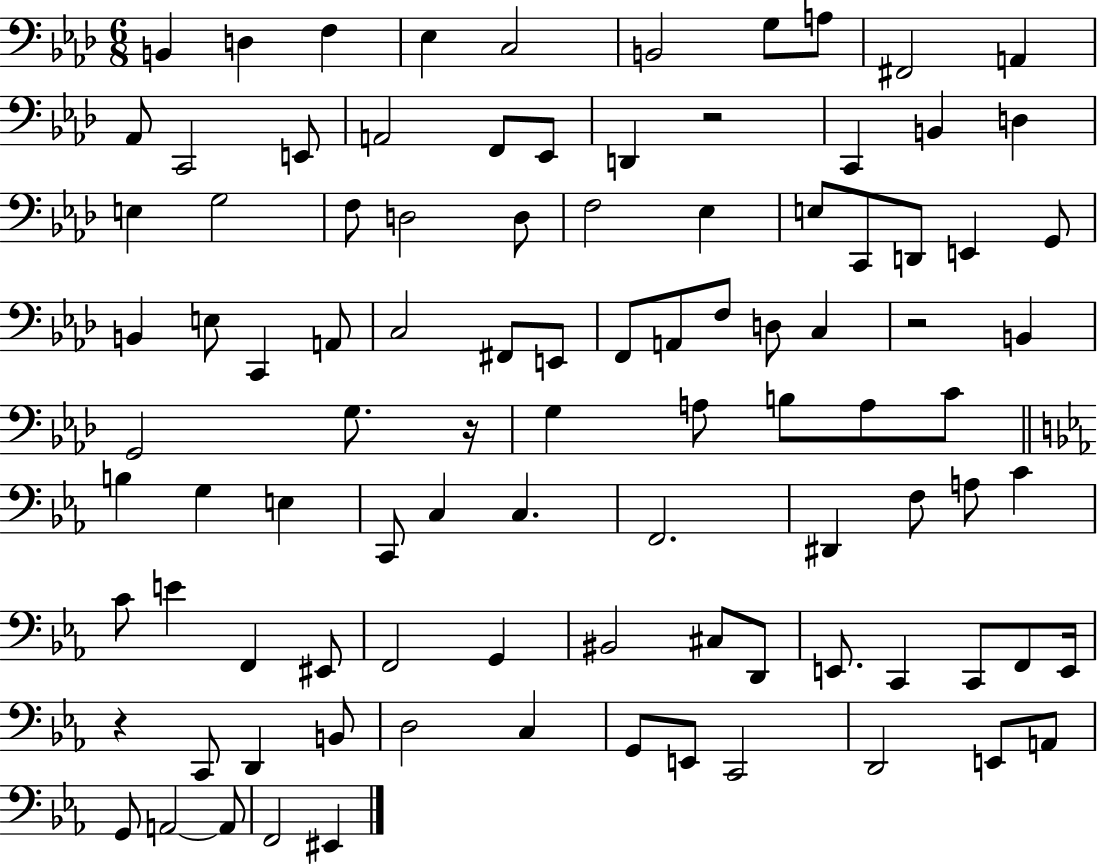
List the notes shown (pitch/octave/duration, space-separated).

B2/q D3/q F3/q Eb3/q C3/h B2/h G3/e A3/e F#2/h A2/q Ab2/e C2/h E2/e A2/h F2/e Eb2/e D2/q R/h C2/q B2/q D3/q E3/q G3/h F3/e D3/h D3/e F3/h Eb3/q E3/e C2/e D2/e E2/q G2/e B2/q E3/e C2/q A2/e C3/h F#2/e E2/e F2/e A2/e F3/e D3/e C3/q R/h B2/q G2/h G3/e. R/s G3/q A3/e B3/e A3/e C4/e B3/q G3/q E3/q C2/e C3/q C3/q. F2/h. D#2/q F3/e A3/e C4/q C4/e E4/q F2/q E#2/e F2/h G2/q B#2/h C#3/e D2/e E2/e. C2/q C2/e F2/e E2/s R/q C2/e D2/q B2/e D3/h C3/q G2/e E2/e C2/h D2/h E2/e A2/e G2/e A2/h A2/e F2/h E#2/q